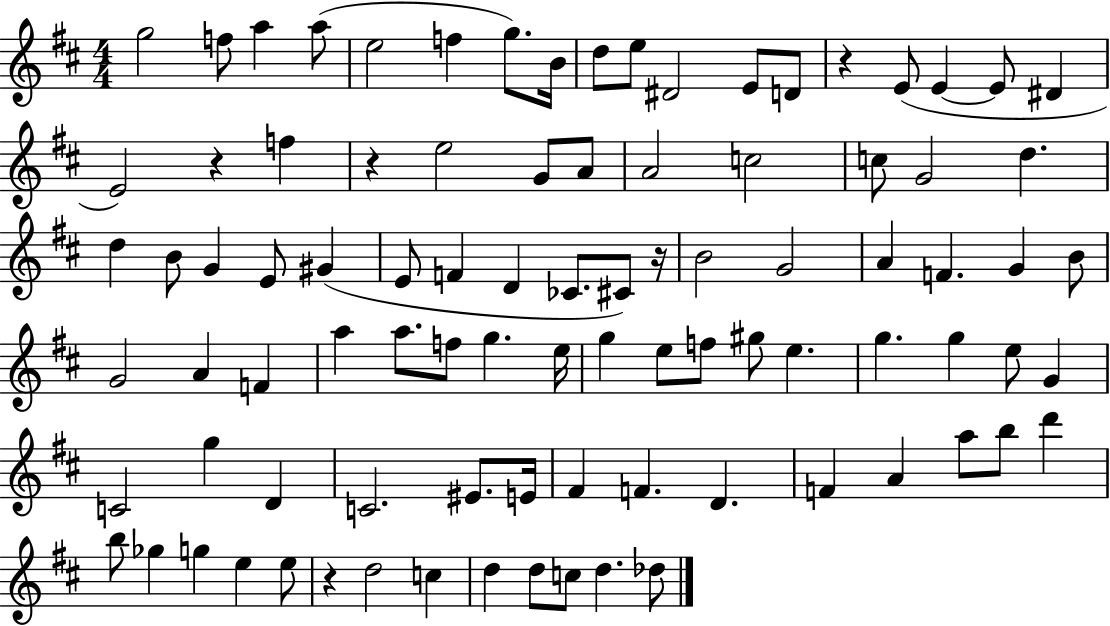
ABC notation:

X:1
T:
M:4/4
L:1/8
K:D
g4 =f a2 (a | e4 =f2 g3/2) B/2 | d e ^D4 E =D | z2 (E E2- E ^D2 |
E4) z2 =f2 | z2 e4 G A | A4 =c4 | =c G4 d3 |
d2 B G2 E (^G2 | E =F2 D2 _C3/2 ^C) z/2 | B4 G4 | A2 =F3 G2 B |
G4 A2 =F2 | a2 a3/2 =f g3 e/2 | g2 e =f ^g e3 | g3 g2 e G2 |
=C4 g2 D2 | =C6 ^E3/2 =E/2 | F2 =F3 D3 | =F2 A2 a b d'2 |
b _g2 =g2 e2 e | z2 d4 =c2 | d2 d =c d3 _d |]